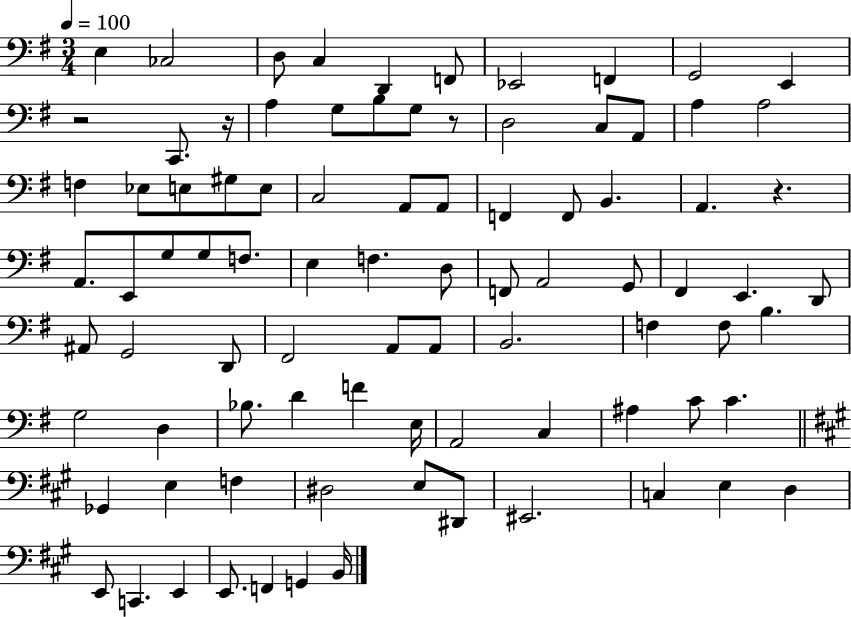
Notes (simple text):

E3/q Cb3/h D3/e C3/q D2/q F2/e Eb2/h F2/q G2/h E2/q R/h C2/e. R/s A3/q G3/e B3/e G3/e R/e D3/h C3/e A2/e A3/q A3/h F3/q Eb3/e E3/e G#3/e E3/e C3/h A2/e A2/e F2/q F2/e B2/q. A2/q. R/q. A2/e. E2/e G3/e G3/e F3/e. E3/q F3/q. D3/e F2/e A2/h G2/e F#2/q E2/q. D2/e A#2/e G2/h D2/e F#2/h A2/e A2/e B2/h. F3/q F3/e B3/q. G3/h D3/q Bb3/e. D4/q F4/q E3/s A2/h C3/q A#3/q C4/e C4/q. Gb2/q E3/q F3/q D#3/h E3/e D#2/e E#2/h. C3/q E3/q D3/q E2/e C2/q. E2/q E2/e. F2/q G2/q B2/s